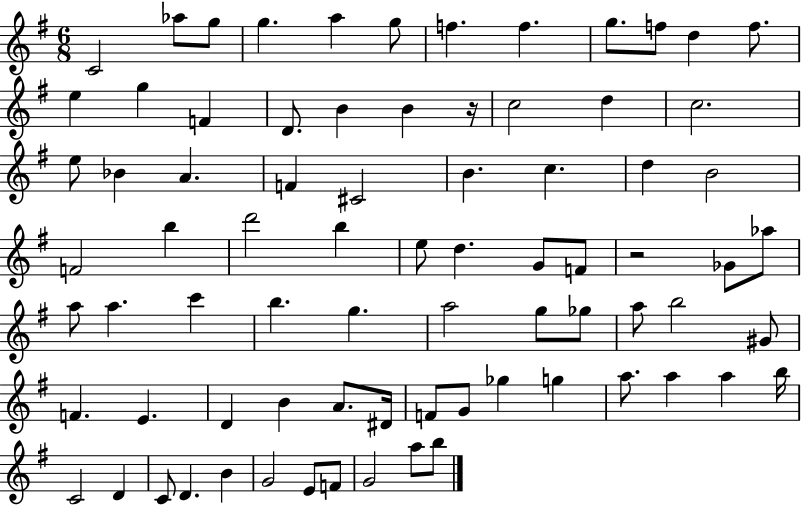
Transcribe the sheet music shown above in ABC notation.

X:1
T:
M:6/8
L:1/8
K:G
C4 _a g | g3 a2 g | =f3 =f3 | g3/2 =f d2 =f3/2 |
e2 g2 =F2 | D3/2 B2 B2 z/2 | c4 d2 | c6 |
e _B2 A3 | =F2 ^C4 | B3 c3 | d2 B4 |
=F4 b2 | d'4 b2 | e d3 G =F | z4 _G _a |
a a3 c'2 | b3 g3 | a4 g _g | a b4 ^G |
=F3 E3 | D2 B2 A3/2 ^D/2 | =F G _g2 =g2 | a3/2 a2 a2 b/2 |
C4 D2 | C D3 B2 | G4 E =F | G4 a b |]